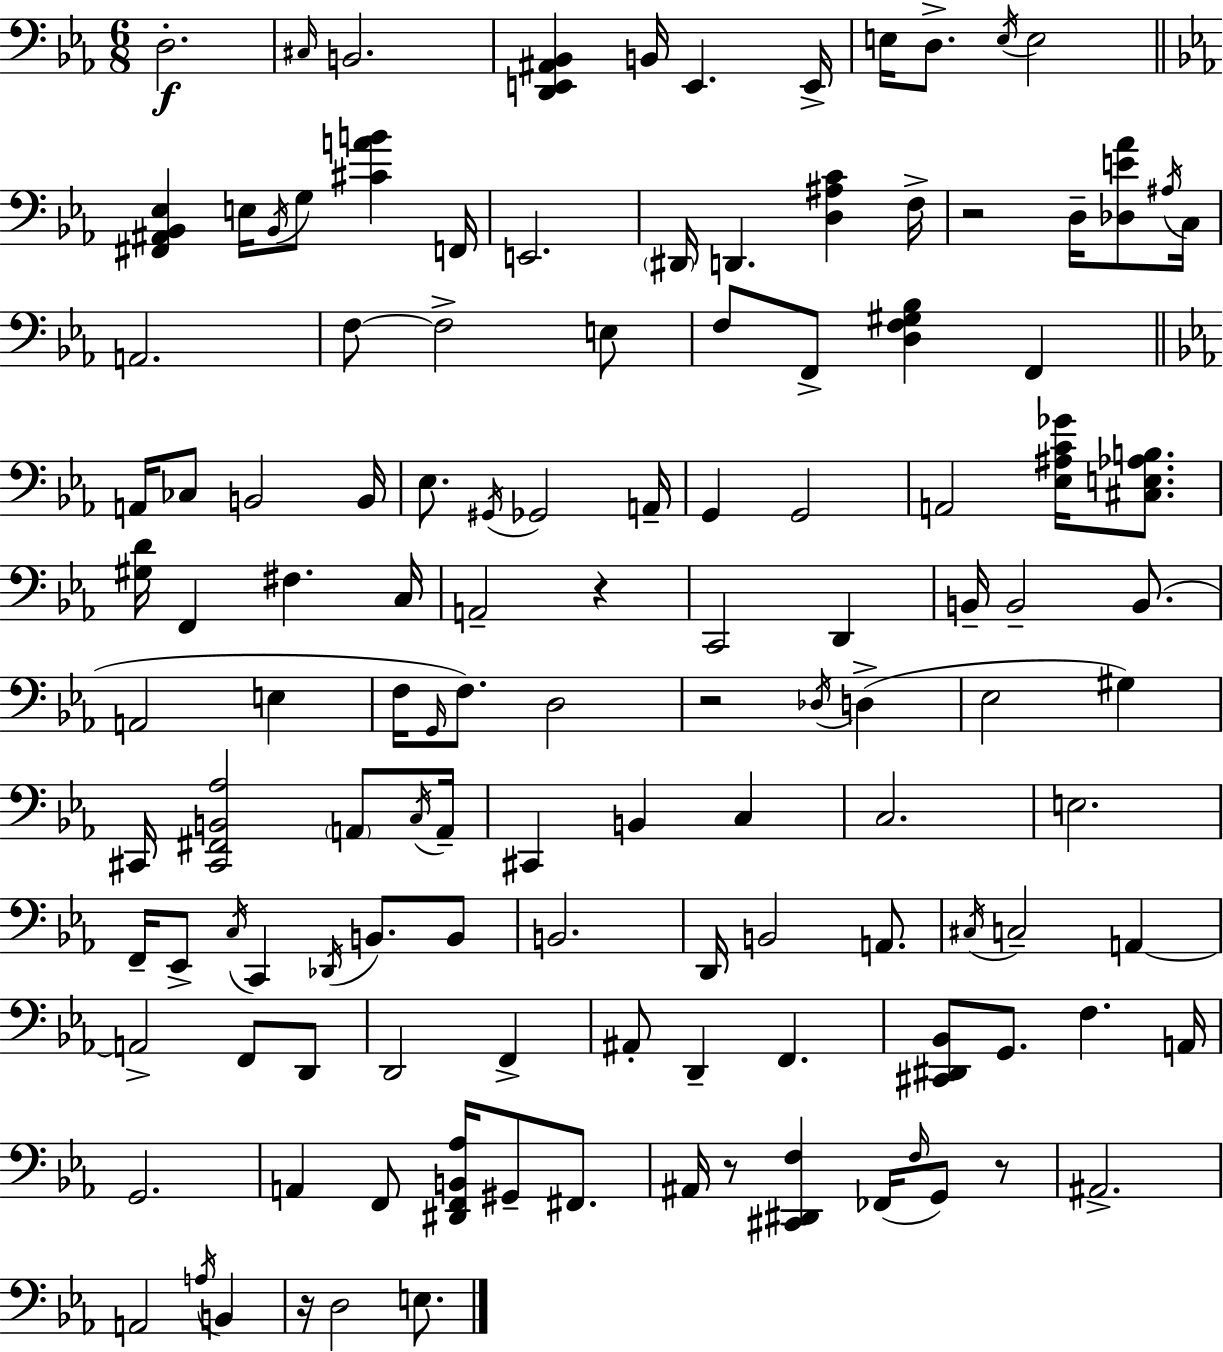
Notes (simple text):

D3/h. {C#3/s} B2/h. [D2,E2,A#2,Bb2]/q B2/s E2/q. E2/s E3/s D3/e. {E3/s} E3/h [F#2,A#2,Bb2,Eb3]/q E3/s {Bb2/s} G3/e [C#4,A4,B4]/q F2/s E2/h. D#2/s D2/q. [D3,A#3,C4]/q F3/s R/h D3/s [Db3,E4,Ab4]/e {A#3/s} C3/s A2/h. F3/e F3/h E3/e F3/e F2/e [D3,F3,G#3,Bb3]/q F2/q A2/s Cb3/e B2/h B2/s Eb3/e. {G#2/s} Gb2/h A2/s G2/q G2/h A2/h [Eb3,A#3,C4,Gb4]/s [C#3,E3,Ab3,B3]/e. [G#3,D4]/s F2/q F#3/q. C3/s A2/h R/q C2/h D2/q B2/s B2/h B2/e. A2/h E3/q F3/s {G2/s} F3/e. D3/h R/h {Db3/s} D3/q Eb3/h G#3/q C#2/s [C#2,F#2,B2,Ab3]/h A2/e {C3/s} A2/s C#2/q B2/q C3/q C3/h. E3/h. F2/s Eb2/e {C3/s} C2/q {Db2/s} B2/e. B2/e B2/h. D2/s B2/h A2/e. {C#3/s} C3/h A2/q A2/h F2/e D2/e D2/h F2/q A#2/e D2/q F2/q. [C#2,D#2,Bb2]/e G2/e. F3/q. A2/s G2/h. A2/q F2/e [D#2,F2,B2,Ab3]/s G#2/e F#2/e. A#2/s R/e [C#2,D#2,F3]/q Fb2/s {F3/s} G2/e R/e A#2/h. A2/h {A3/s} B2/q R/s D3/h E3/e.